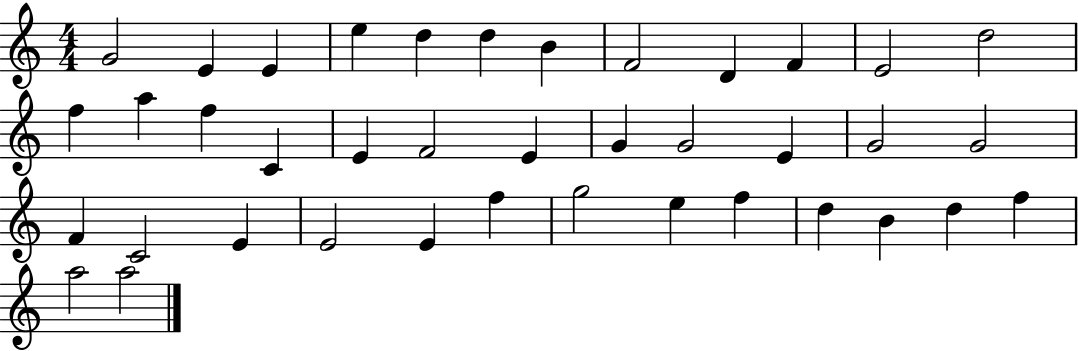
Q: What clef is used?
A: treble